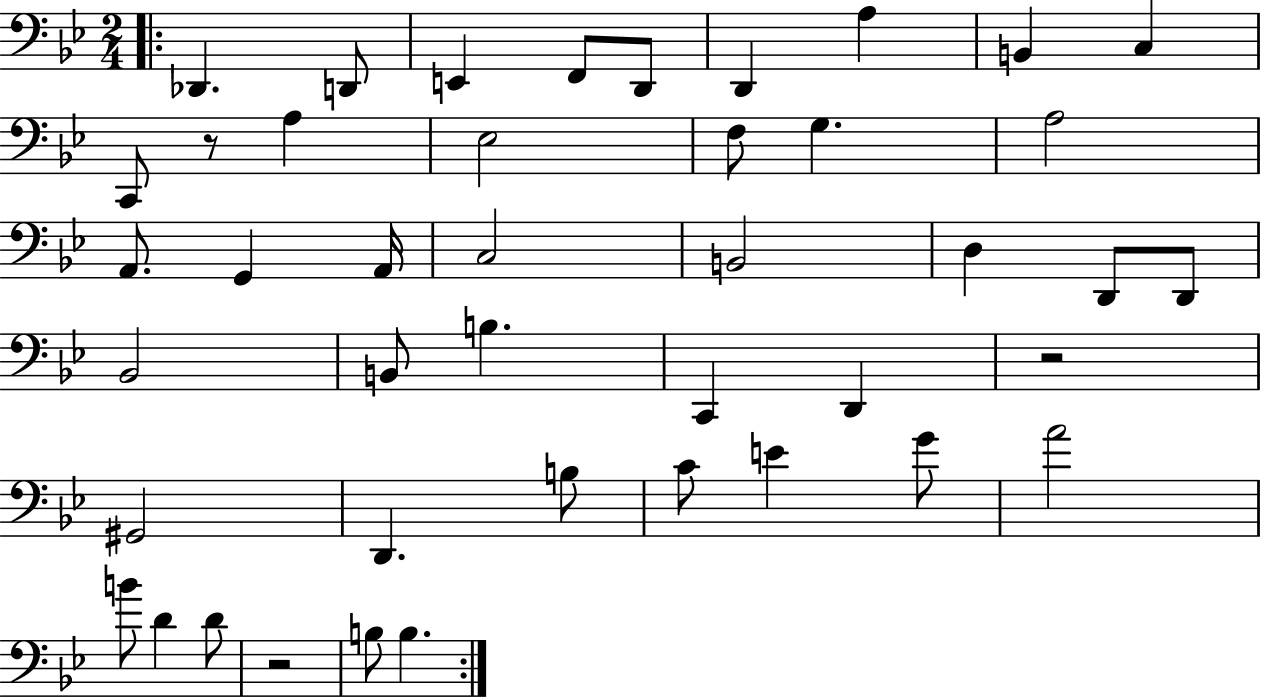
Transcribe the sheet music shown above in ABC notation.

X:1
T:
M:2/4
L:1/8
K:Bb clef=bass
|: _D,,3 =D,, | =E,,2 F,, D,, | D,,2 A,2 | =B,,2 C,2 |
C,, z A,2 | E,4 | F, G,3 | A,4 |
A,,3/2 G,,2 A,,/2 | C,4 | =B,,4 | D,2 D,, D,, |
B,,4 | =B,, =B,3 | C,,2 D,,2 | z4 |
^G,,4 | D,,3 =B, | C =E2 G | A4 |
=B D2 D | z4 | =B, =B,3 :|